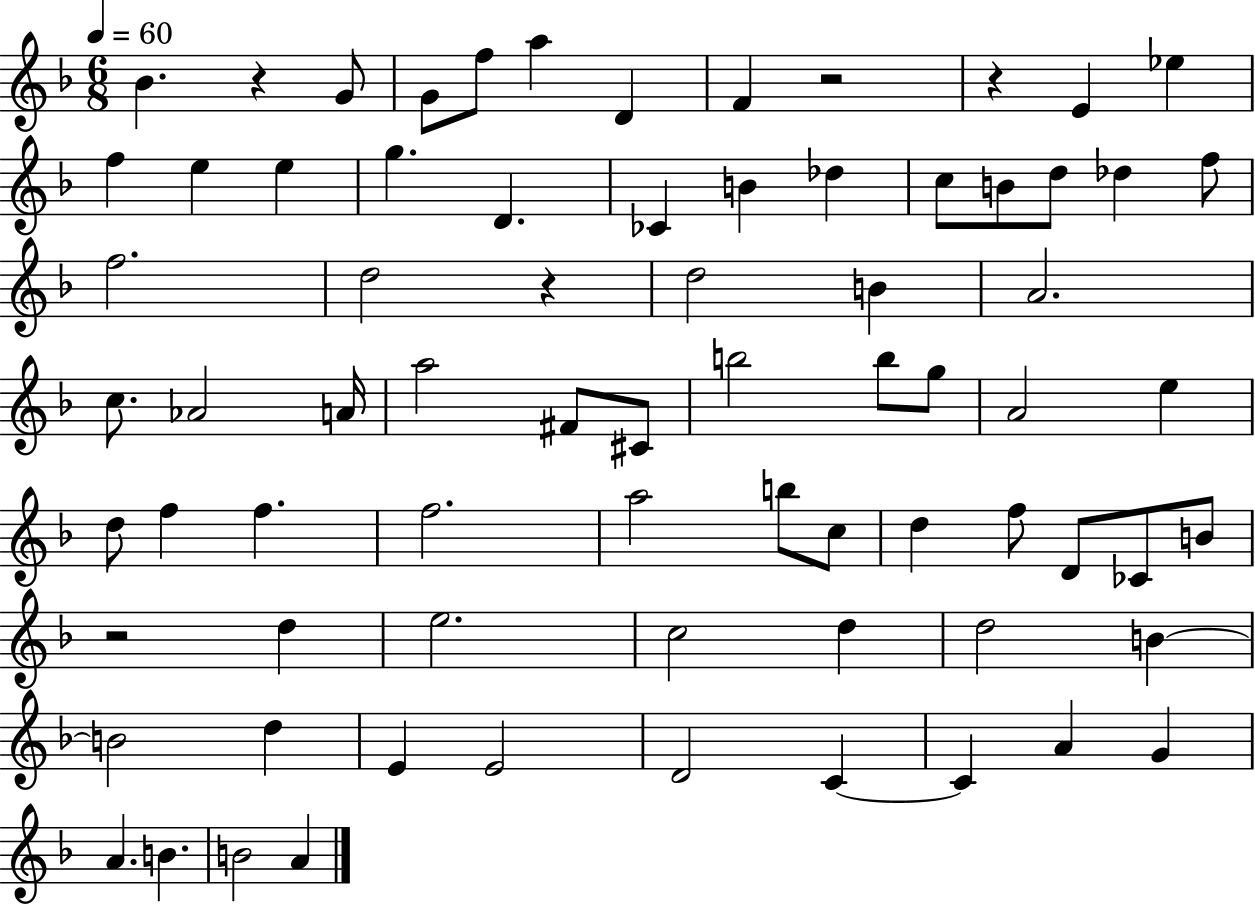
{
  \clef treble
  \numericTimeSignature
  \time 6/8
  \key f \major
  \tempo 4 = 60
  bes'4. r4 g'8 | g'8 f''8 a''4 d'4 | f'4 r2 | r4 e'4 ees''4 | \break f''4 e''4 e''4 | g''4. d'4. | ces'4 b'4 des''4 | c''8 b'8 d''8 des''4 f''8 | \break f''2. | d''2 r4 | d''2 b'4 | a'2. | \break c''8. aes'2 a'16 | a''2 fis'8 cis'8 | b''2 b''8 g''8 | a'2 e''4 | \break d''8 f''4 f''4. | f''2. | a''2 b''8 c''8 | d''4 f''8 d'8 ces'8 b'8 | \break r2 d''4 | e''2. | c''2 d''4 | d''2 b'4~ | \break b'2 d''4 | e'4 e'2 | d'2 c'4~ | c'4 a'4 g'4 | \break a'4. b'4. | b'2 a'4 | \bar "|."
}